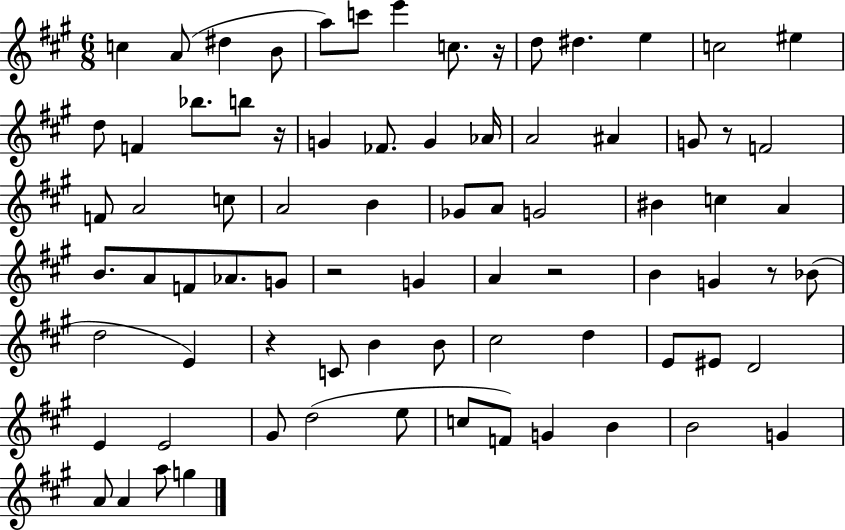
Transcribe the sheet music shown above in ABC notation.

X:1
T:
M:6/8
L:1/8
K:A
=c2 (A ^d2 B | a) =c' e'2 =c3/2 z/2 | d ^d3 e2 | =c4 ^e2 |
d =F2 _b3/2 =b z/2 | =G2 _F3/2 =G2 _A/2 | A4 ^A2 | =G z =F4 |
=F A4 =c | A4 B2 | _G A =G4 | ^B2 =c2 A2 |
B3/2 A =F _A3/2 =G | z4 =G2 | A2 z4 | B2 =G2 z (_B |
d4 E2) | z2 =C B2 B | c4 d2 | E ^E D4 |
E2 E4 | G (d4 e | =c =F) =G2 B2 | B4 =G2 |
A A2 a =g2 |]